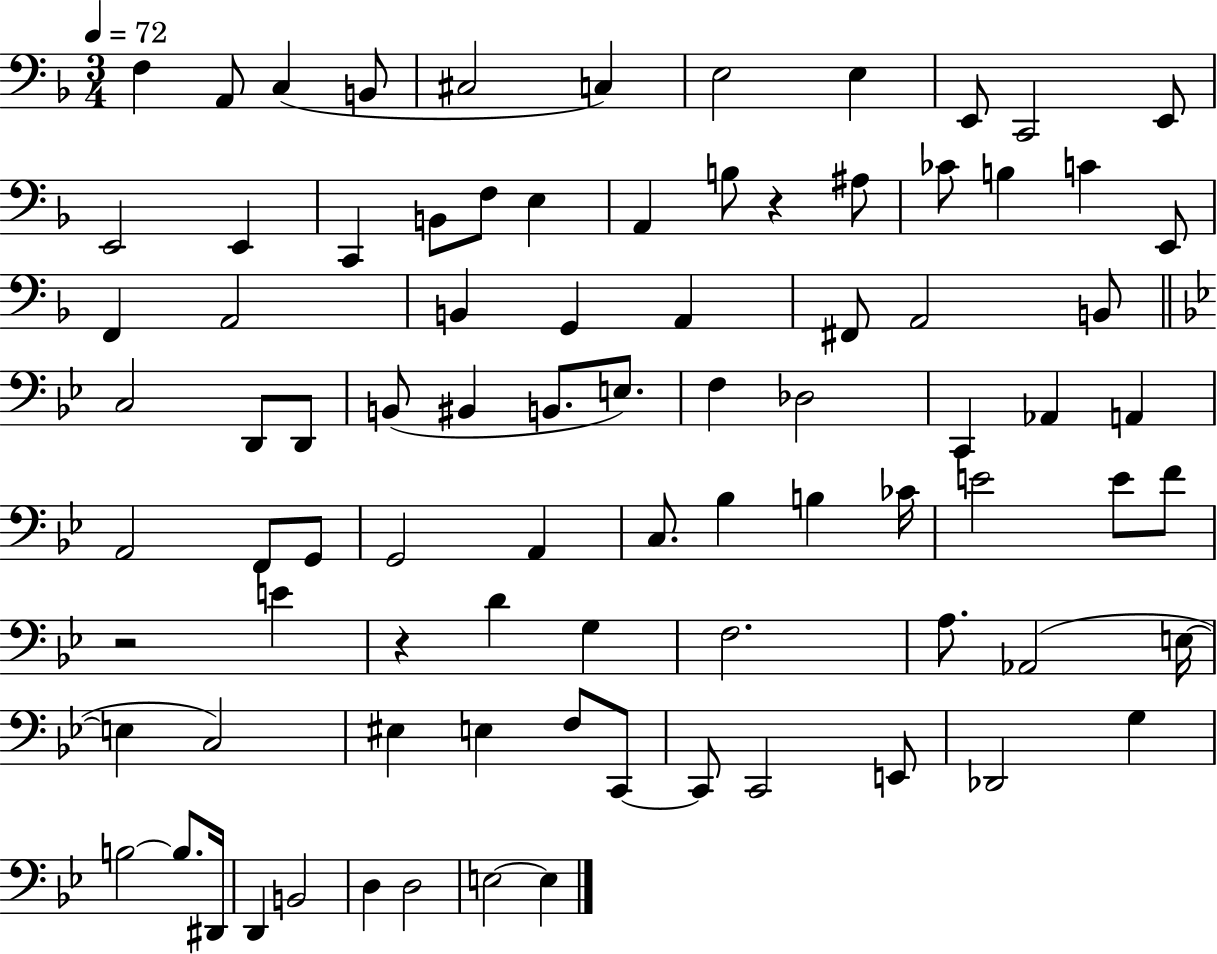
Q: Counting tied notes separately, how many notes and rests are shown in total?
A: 86